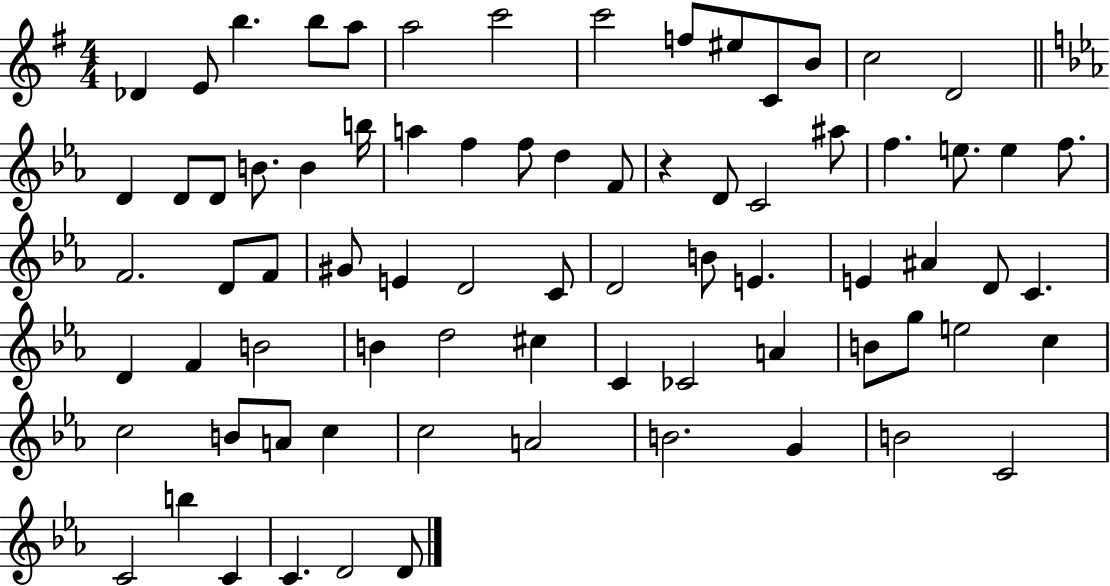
{
  \clef treble
  \numericTimeSignature
  \time 4/4
  \key g \major
  des'4 e'8 b''4. b''8 a''8 | a''2 c'''2 | c'''2 f''8 eis''8 c'8 b'8 | c''2 d'2 | \break \bar "||" \break \key c \minor d'4 d'8 d'8 b'8. b'4 b''16 | a''4 f''4 f''8 d''4 f'8 | r4 d'8 c'2 ais''8 | f''4. e''8. e''4 f''8. | \break f'2. d'8 f'8 | gis'8 e'4 d'2 c'8 | d'2 b'8 e'4. | e'4 ais'4 d'8 c'4. | \break d'4 f'4 b'2 | b'4 d''2 cis''4 | c'4 ces'2 a'4 | b'8 g''8 e''2 c''4 | \break c''2 b'8 a'8 c''4 | c''2 a'2 | b'2. g'4 | b'2 c'2 | \break c'2 b''4 c'4 | c'4. d'2 d'8 | \bar "|."
}